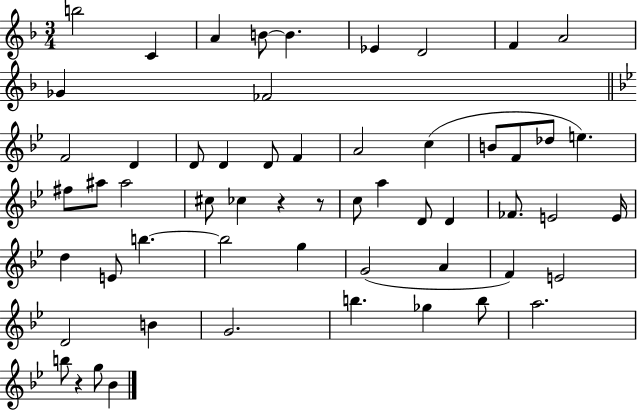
{
  \clef treble
  \numericTimeSignature
  \time 3/4
  \key f \major
  b''2 c'4 | a'4 b'8~ b'4. | ees'4 d'2 | f'4 a'2 | \break ges'4 fes'2 | \bar "||" \break \key bes \major f'2 d'4 | d'8 d'4 d'8 f'4 | a'2 c''4( | b'8 f'8 des''8 e''4.) | \break fis''8 ais''8 ais''2 | cis''8 ces''4 r4 r8 | c''8 a''4 d'8 d'4 | fes'8. e'2 e'16 | \break d''4 e'8 b''4.~ | b''2 g''4 | g'2( a'4 | f'4) e'2 | \break d'2 b'4 | g'2. | b''4. ges''4 b''8 | a''2. | \break b''8 r4 g''8 bes'4 | \bar "|."
}